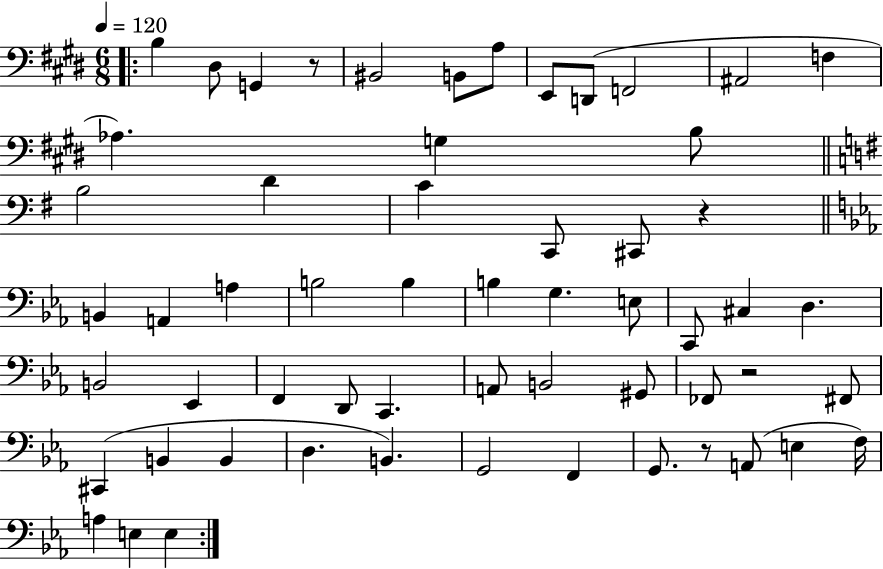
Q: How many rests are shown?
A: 4